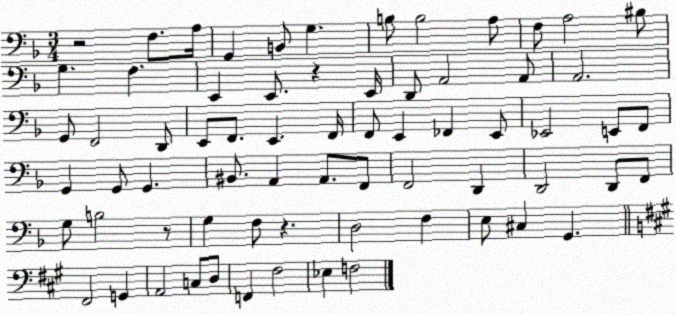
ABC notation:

X:1
T:
M:3/4
L:1/8
K:F clef=bass
z4 F,3/2 A,/2 | G,,2 =B,, G,3 | =B, =B,4 A, | F, A,4 ^B, |
G,3 F,3 | E,,2 E,,3/2 z2 E,,/2 | D,, A,,4 A,, | A,,6 |
G,, F,,4 D,, | E,, F,,3/2 E,,3 F,,/2 | F,, E,,2 _F,,2 E,, | _E,,4 =E,, F,, |
G,,2 G,, G,,3 | ^B,,3/2 A,,2 A,,3/2 F,, | F,,4 D,,2 | D,,4 D,, F,, |
G, =B,4 z | G,2 F, z3 | D,4 F,2 | E, ^C,2 G,,3 ||
K:A clef=bass
F,,4 =G,,2 | A,,4 =C, D, | =F,,2 ^F,4 | _E,2 =F,4 |]